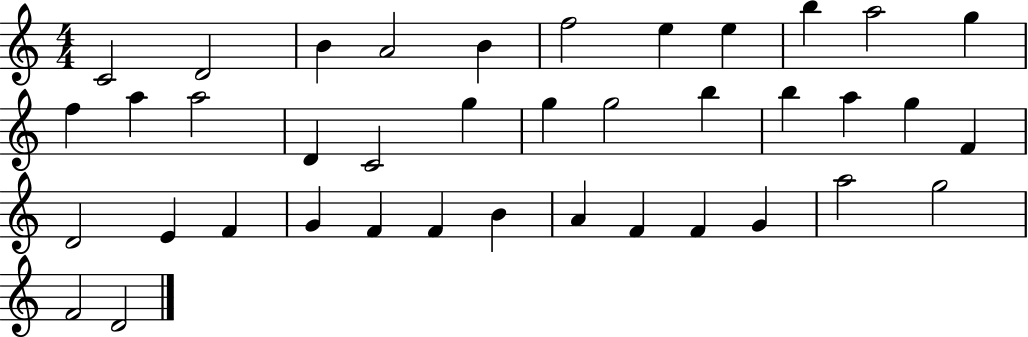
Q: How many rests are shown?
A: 0